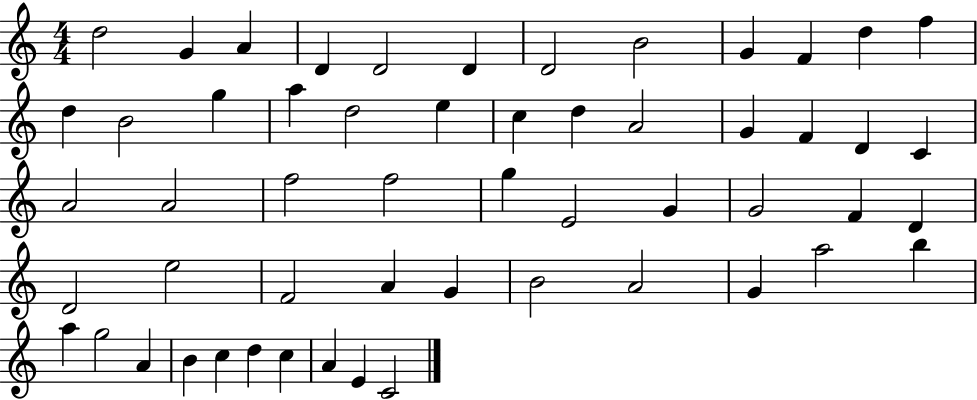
{
  \clef treble
  \numericTimeSignature
  \time 4/4
  \key c \major
  d''2 g'4 a'4 | d'4 d'2 d'4 | d'2 b'2 | g'4 f'4 d''4 f''4 | \break d''4 b'2 g''4 | a''4 d''2 e''4 | c''4 d''4 a'2 | g'4 f'4 d'4 c'4 | \break a'2 a'2 | f''2 f''2 | g''4 e'2 g'4 | g'2 f'4 d'4 | \break d'2 e''2 | f'2 a'4 g'4 | b'2 a'2 | g'4 a''2 b''4 | \break a''4 g''2 a'4 | b'4 c''4 d''4 c''4 | a'4 e'4 c'2 | \bar "|."
}